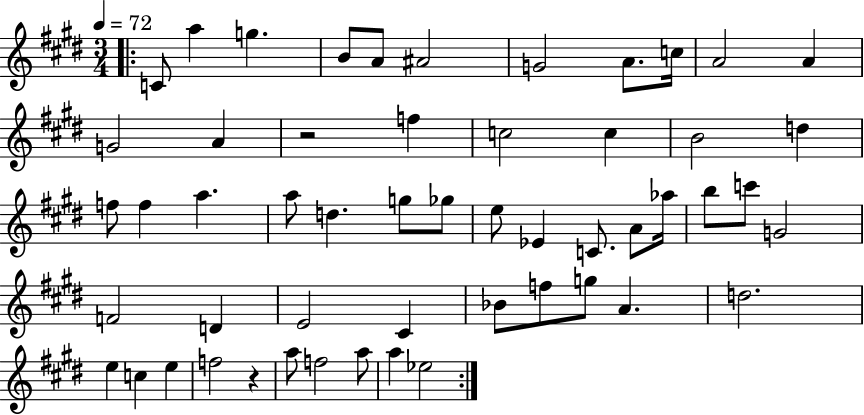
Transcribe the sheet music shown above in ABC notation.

X:1
T:
M:3/4
L:1/8
Q:1/4=72
K:E
|: =C a2 =g3 | B A ^A4 | =G4 A3/2 =c/2 | A4 A2 |
=G4 A2 | z4 =f2 | =c4 =c2 | B4 =d2 |
=f =f2 a3 | a =d3 =g _g | e _E2 =C3/2 A _a/2 | b =c' =G4 |
=F4 =D2 | E4 C2 | _B =f =g A3 | =d6 |
e2 =c2 e2 | =f4 z2 | a =f4 a | a2 _e4 :|